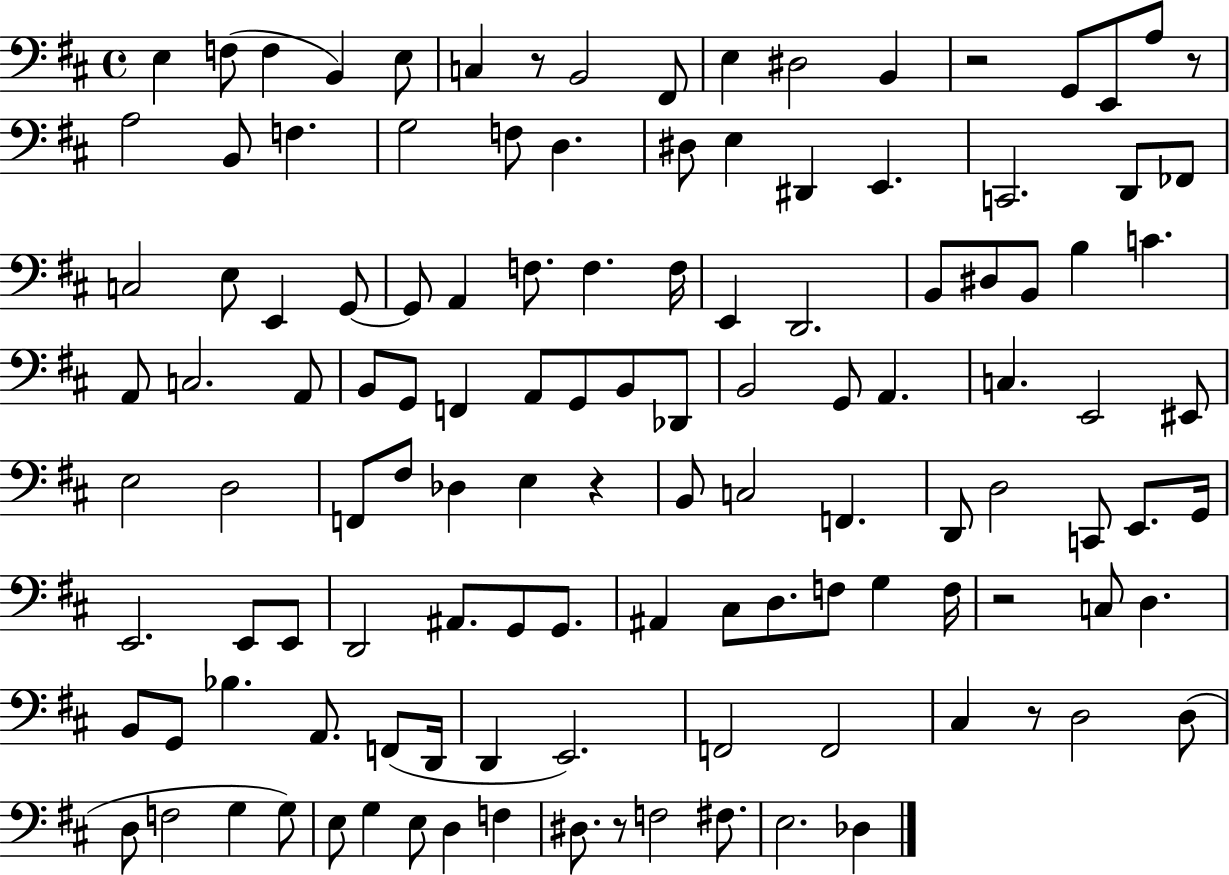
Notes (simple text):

E3/q F3/e F3/q B2/q E3/e C3/q R/e B2/h F#2/e E3/q D#3/h B2/q R/h G2/e E2/e A3/e R/e A3/h B2/e F3/q. G3/h F3/e D3/q. D#3/e E3/q D#2/q E2/q. C2/h. D2/e Fb2/e C3/h E3/e E2/q G2/e G2/e A2/q F3/e. F3/q. F3/s E2/q D2/h. B2/e D#3/e B2/e B3/q C4/q. A2/e C3/h. A2/e B2/e G2/e F2/q A2/e G2/e B2/e Db2/e B2/h G2/e A2/q. C3/q. E2/h E#2/e E3/h D3/h F2/e F#3/e Db3/q E3/q R/q B2/e C3/h F2/q. D2/e D3/h C2/e E2/e. G2/s E2/h. E2/e E2/e D2/h A#2/e. G2/e G2/e. A#2/q C#3/e D3/e. F3/e G3/q F3/s R/h C3/e D3/q. B2/e G2/e Bb3/q. A2/e. F2/e D2/s D2/q E2/h. F2/h F2/h C#3/q R/e D3/h D3/e D3/e F3/h G3/q G3/e E3/e G3/q E3/e D3/q F3/q D#3/e. R/e F3/h F#3/e. E3/h. Db3/q